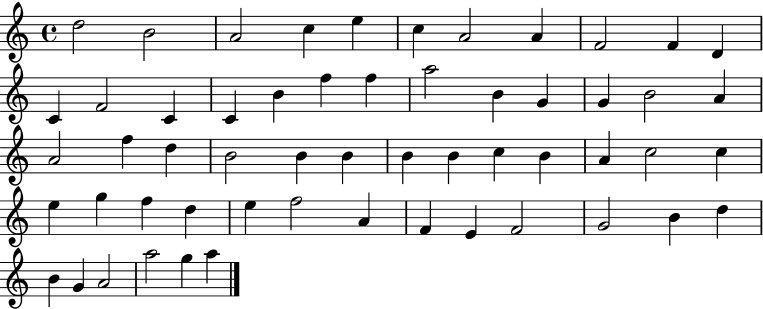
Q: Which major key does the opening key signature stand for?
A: C major